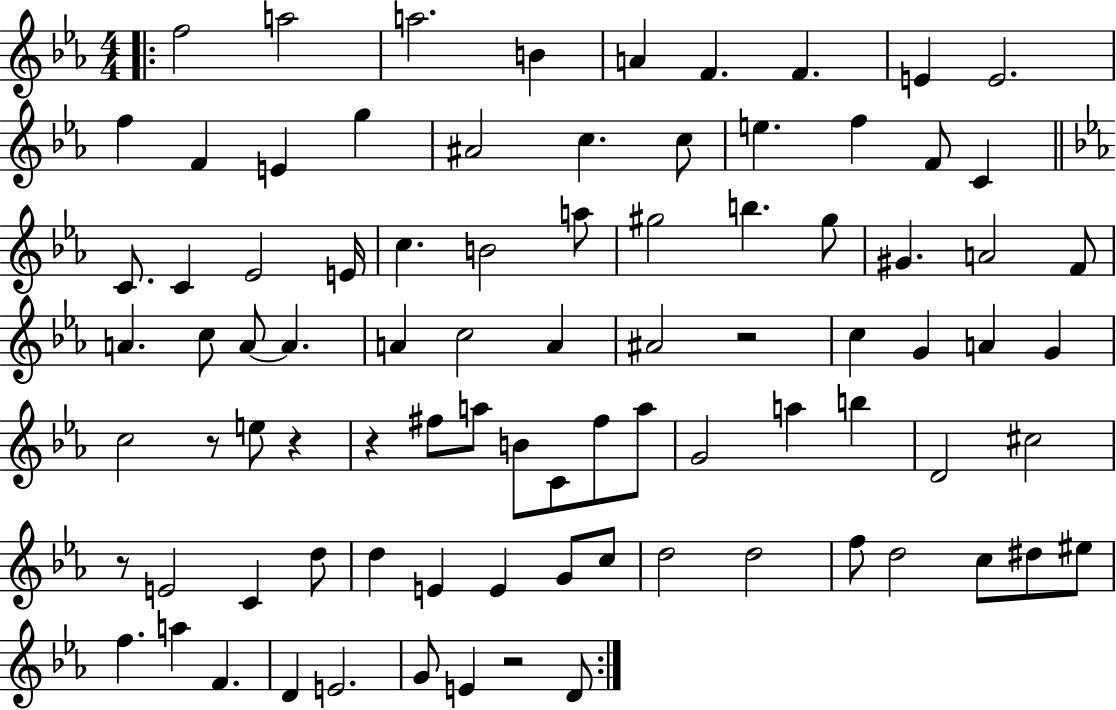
{
  \clef treble
  \numericTimeSignature
  \time 4/4
  \key ees \major
  \repeat volta 2 { \bar ".|:" f''2 a''2 | a''2. b'4 | a'4 f'4. f'4. | e'4 e'2. | \break f''4 f'4 e'4 g''4 | ais'2 c''4. c''8 | e''4. f''4 f'8 c'4 | \bar "||" \break \key c \minor c'8. c'4 ees'2 e'16 | c''4. b'2 a''8 | gis''2 b''4. gis''8 | gis'4. a'2 f'8 | \break a'4. c''8 a'8~ a'4. | a'4 c''2 a'4 | ais'2 r2 | c''4 g'4 a'4 g'4 | \break c''2 r8 e''8 r4 | r4 fis''8 a''8 b'8 c'8 fis''8 a''8 | g'2 a''4 b''4 | d'2 cis''2 | \break r8 e'2 c'4 d''8 | d''4 e'4 e'4 g'8 c''8 | d''2 d''2 | f''8 d''2 c''8 dis''8 eis''8 | \break f''4. a''4 f'4. | d'4 e'2. | g'8 e'4 r2 d'8 | }
}